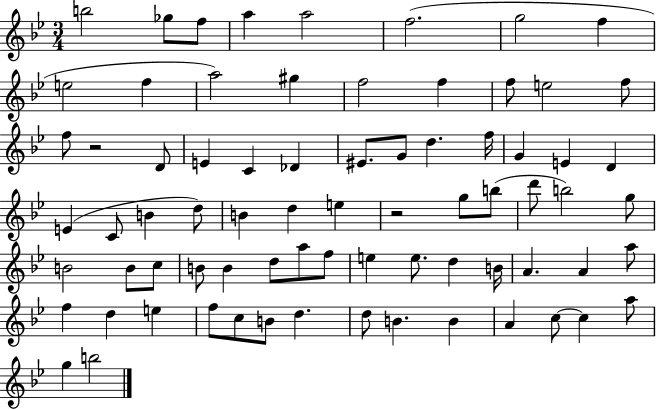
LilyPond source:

{
  \clef treble
  \numericTimeSignature
  \time 3/4
  \key bes \major
  b''2 ges''8 f''8 | a''4 a''2 | f''2.( | g''2 f''4 | \break e''2 f''4 | a''2) gis''4 | f''2 f''4 | f''8 e''2 f''8 | \break f''8 r2 d'8 | e'4 c'4 des'4 | eis'8. g'8 d''4. f''16 | g'4 e'4 d'4 | \break e'4( c'8 b'4 d''8) | b'4 d''4 e''4 | r2 g''8 b''8( | d'''8 b''2) g''8 | \break b'2 b'8 c''8 | b'8 b'4 d''8 a''8 f''8 | e''4 e''8. d''4 b'16 | a'4. a'4 a''8 | \break f''4 d''4 e''4 | f''8 c''8 b'8 d''4. | d''8 b'4. b'4 | a'4 c''8~ c''4 a''8 | \break g''4 b''2 | \bar "|."
}